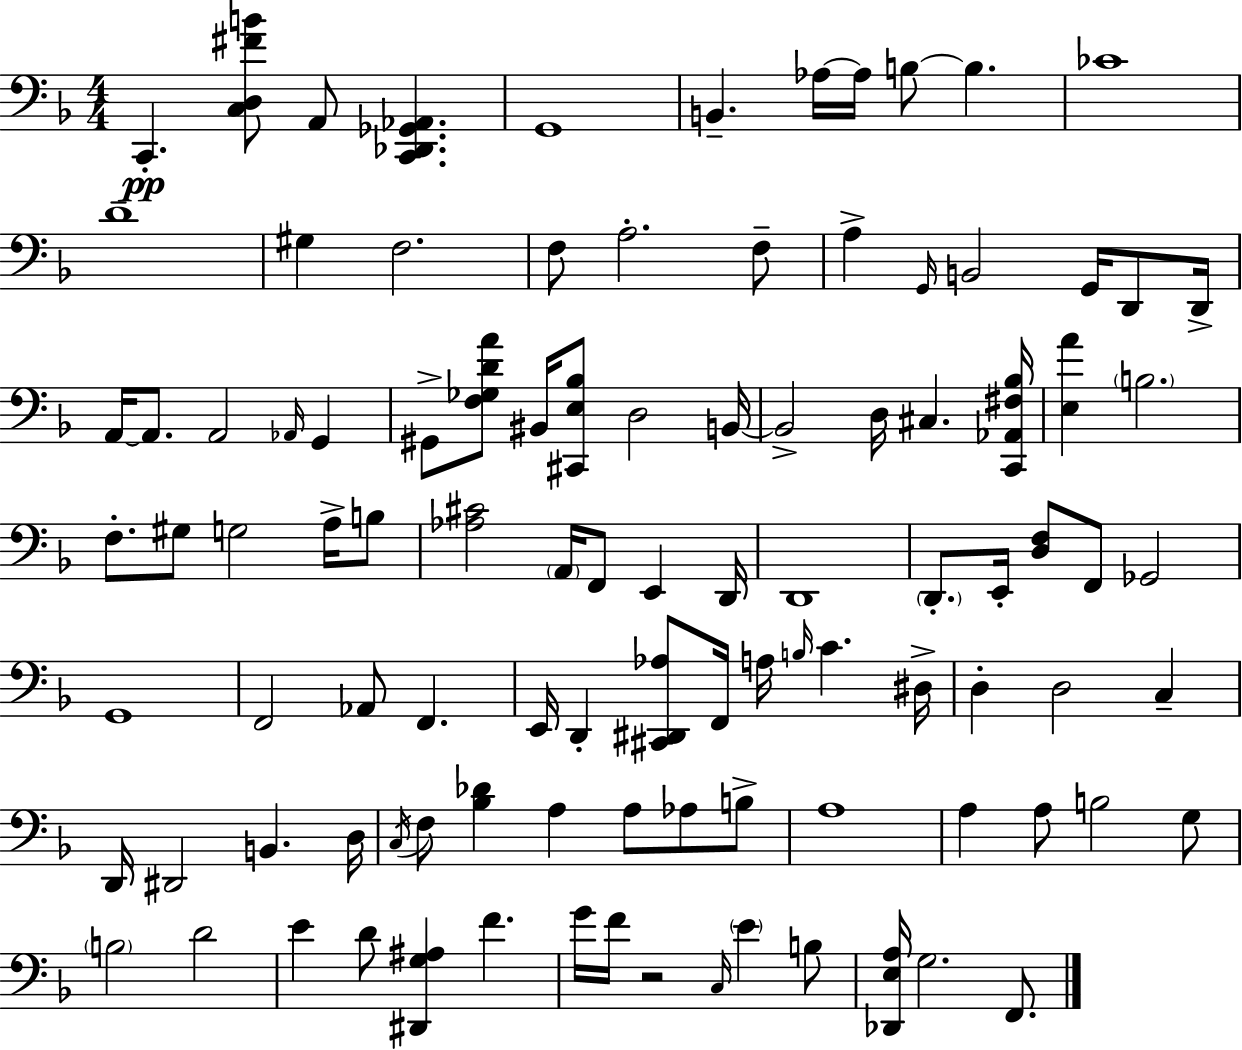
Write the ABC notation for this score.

X:1
T:
M:4/4
L:1/8
K:Dm clef=bass
!pp!.C,,3 [C,D,^F=B] A,, [C,,_D,,_G,,_A,,]3 | G,,8 | !tenuto!=B,,3 _A,/2- _A,/2 =B,- =B,3 | _C8 |
!tenuto!D8 | ^G,2 F,6 | F, .A,6 !tenuto!F, | !accent!A,2 {G,,/2} =B,,4 G,,/2 D,, !accent!D,,/2 |
A,,/2- A,,3/2 A,,4 {_A,,/2} G,,2 | !accent!^G,, [F,_G,DA] ^B,,/2 [^C,,E,_B,] D,4 =B,,/2- | !accent!=B,,4 D,/2 ^C,3 [=C,,_A,,^F,_B,]/2 | [E,A]2 =B,6 |
.F,3/2 ^G, =G,4 !accent!A,/2 =B, | [_A,^C]4 =A,,/2 F,, E,,2 D,,/2 | D,,8 | .D,,3/2 .E,,/2 [D,F,] F,, _G,,4 |
G,,8 | F,,4 _A,, F,,3 | E,,/2 .D,,2 [^C,,^D,,_A,] F,,/2 =A,/2 {=B,/2} =C3 !accent!^D,/2 | .D,2 D,4 !tenuto!C,2 |
D,,/2 ^D,,4 =B,,3 =D,/2 | {/C,/2} F, [B,_D]2 A,2 A, _A, !accent!=B, | A,8 | A,2 A, =B,4 G, |
=B,4 D4 | E2 D [^D,,G,^A,]2 F3 | G/2 F/2 z4 {C,/2} E2 =B, | [_D,,E,A,]/2 G,6 F,,3/2 |]